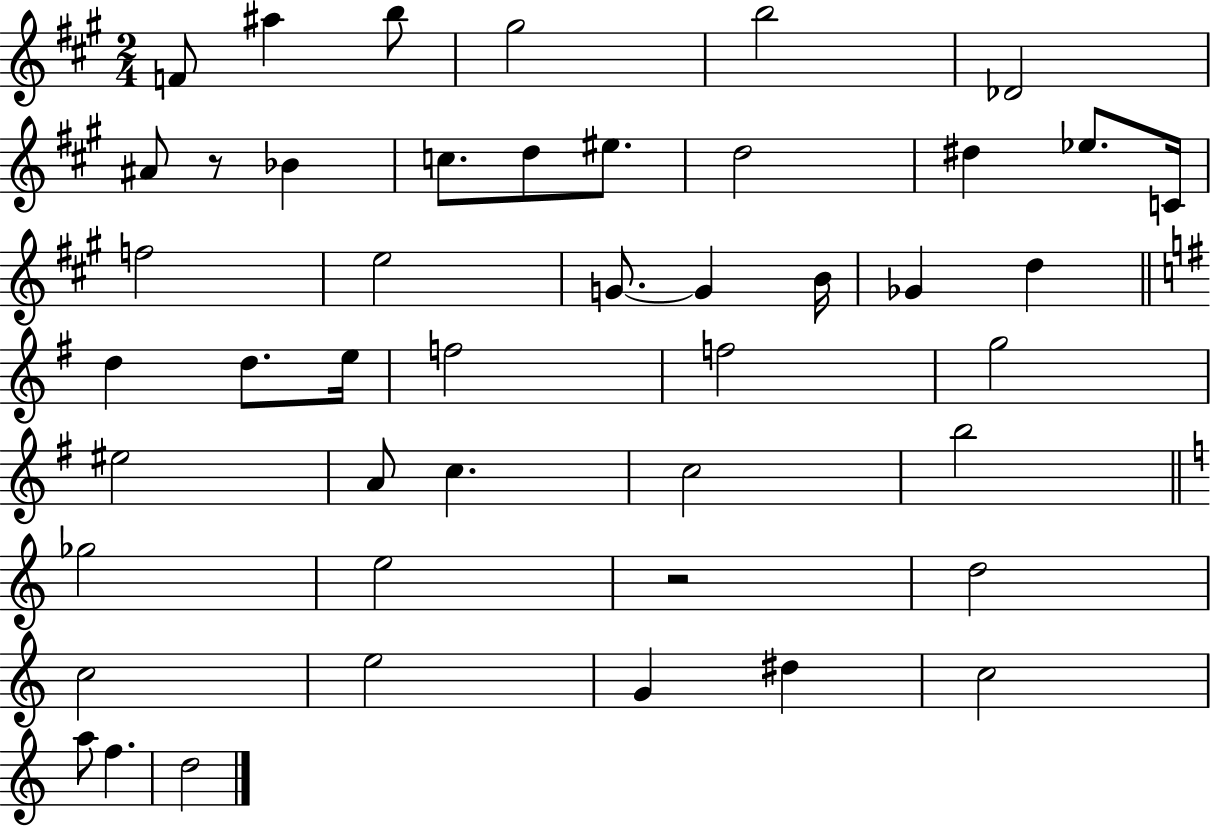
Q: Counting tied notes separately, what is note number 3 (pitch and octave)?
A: B5